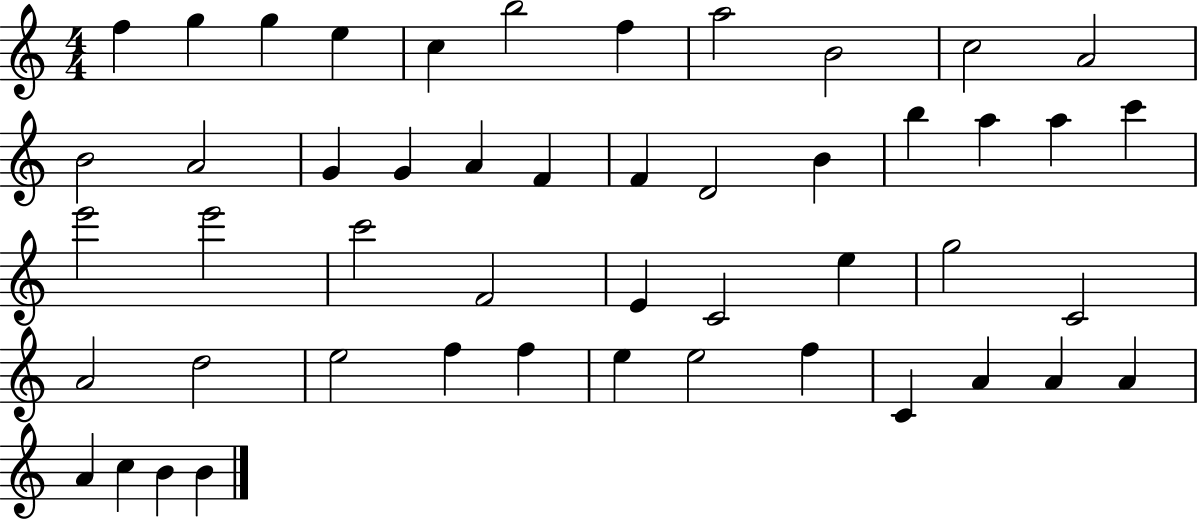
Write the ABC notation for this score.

X:1
T:
M:4/4
L:1/8
K:C
f2 g2 g2 e2 | c2 b4 f2 | a4 B4 | c4 A4 |
B4 A4 | G2 G2 A2 F2 | F2 D4 B2 | b2 a2 a2 c'2 |
e'4 e'4 | c'4 F4 | E2 C4 e2 | g4 C4 |
A4 d4 | e4 f2 f2 | e2 e4 f2 | C2 A2 A2 A2 |
A2 c2 B2 B2 |]